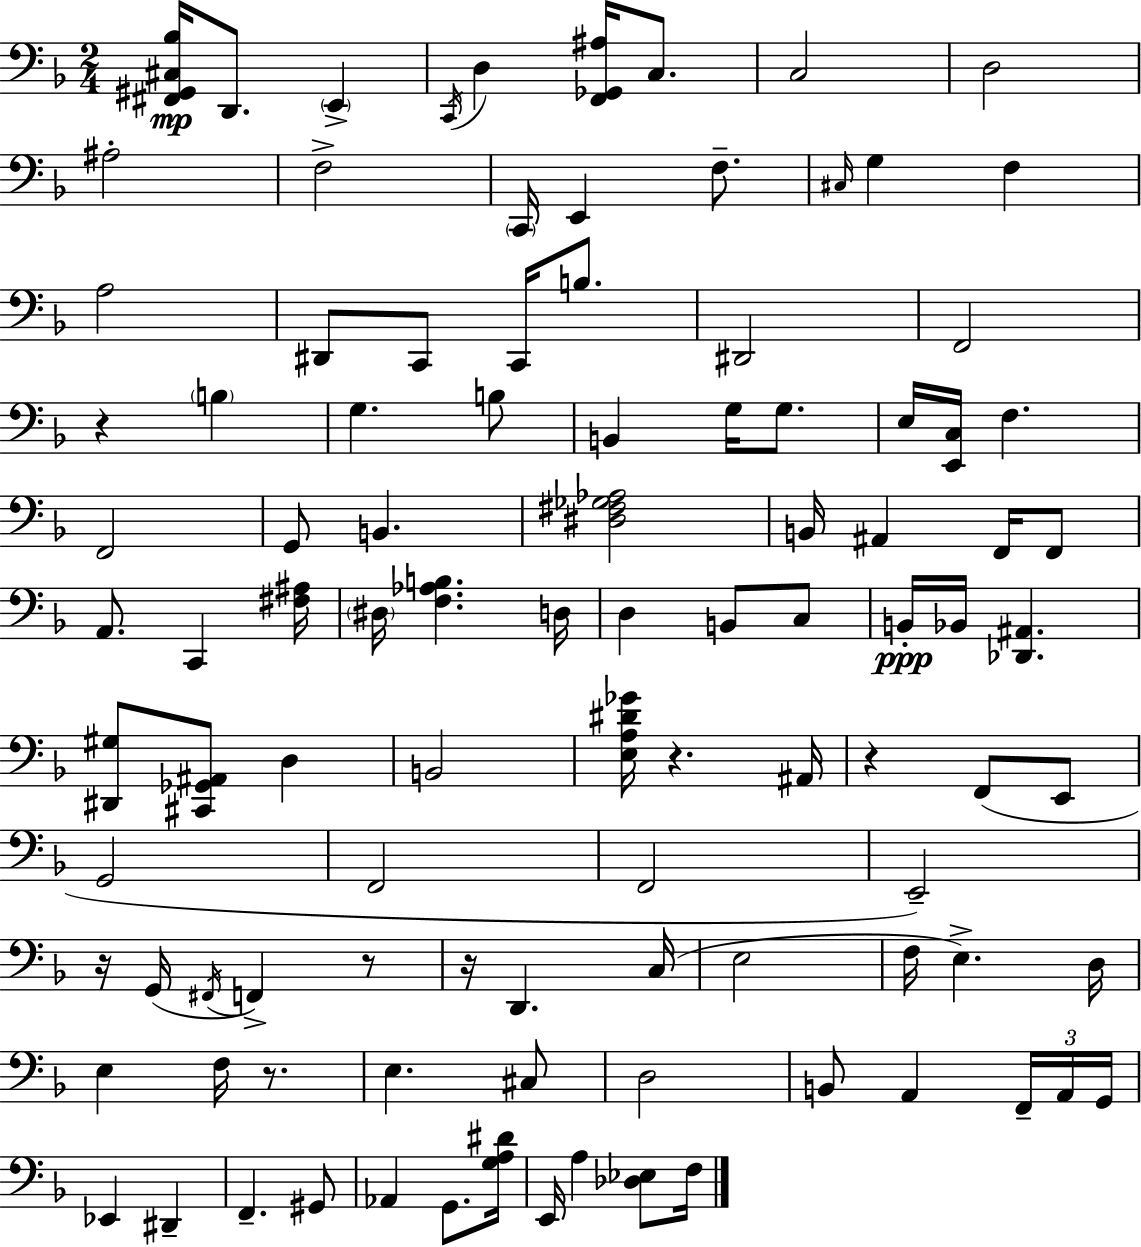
X:1
T:
M:2/4
L:1/8
K:Dm clef=bass
!mp![^F,,^G,,^C,B,]/2 D,,3/2 !accent!E,,2 | {/C,,/2} D,2 [F,,_G,,^A,]/2 C,3/2 | C,4 | D,4 |
.^A,4 | !accent!F,4 | C,,/2 E,,2 !tenuto!F,3/2 | {^C,/2} G,2 F,2 |
A,4 | ^D,, C,, C,,/2 =B,3/2 | ^D,,4 | F,,4 |
z2 =B,2 | G,3 =B, | =B,,2 G,/2 G,3/2 | E,/2 [E,,C,]/2 F,3 |
F,,4 | G,, =B,,3 | [^D,^F,_G,_A,]4 | =B,,/2 ^A,,2 F,,/2 F,, |
A,,3/2 C,,2 [^F,^A,]/2 | ^D,/2 [F,_A,=B,]3 =D,/2 | D,2 =B,, C, | !ppp!.=B,,/2 _B,,/2 [_D,,^A,,]3 |
[^D,,^G,] [^C,,_G,,^A,,] =D,2 | =B,,4 | [E,A,^D_G]/2 z3 ^A,,/2 | z2 (F,, E,, |
G,,4 | F,,4 | F,,4 | !tenuto!E,,4) |
z/2 (G,,/2 {/^F,,/2} !accent!=F,,2) z | z/2 D,,3 (C,/2 | E,4 | F,/2 !accent!E,3) D,/2 |
E,2 F,/2 z3/2 | E,3 ^C, | D,4 | =B,, A,,2 (3!tenuto!F,,/2 A,,/2 G,,/2 |
_E,,2 !tenuto!^D,,2 | !tenuto!F,,3 ^G,, | _A,,2 G,,3/2 [G,=A,^D]/2 | E,,/2 A,2 [_D,_E,] F,/2 |]